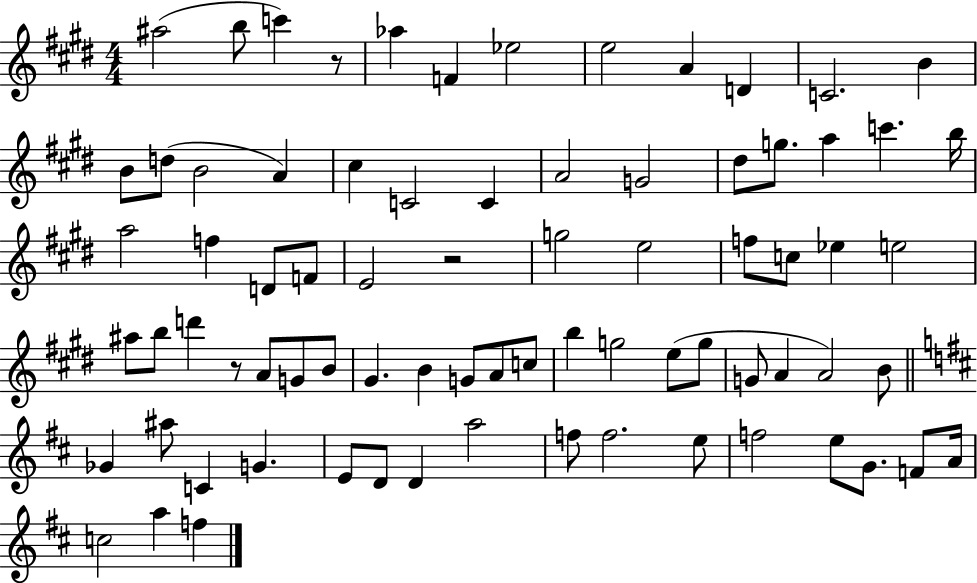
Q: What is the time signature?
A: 4/4